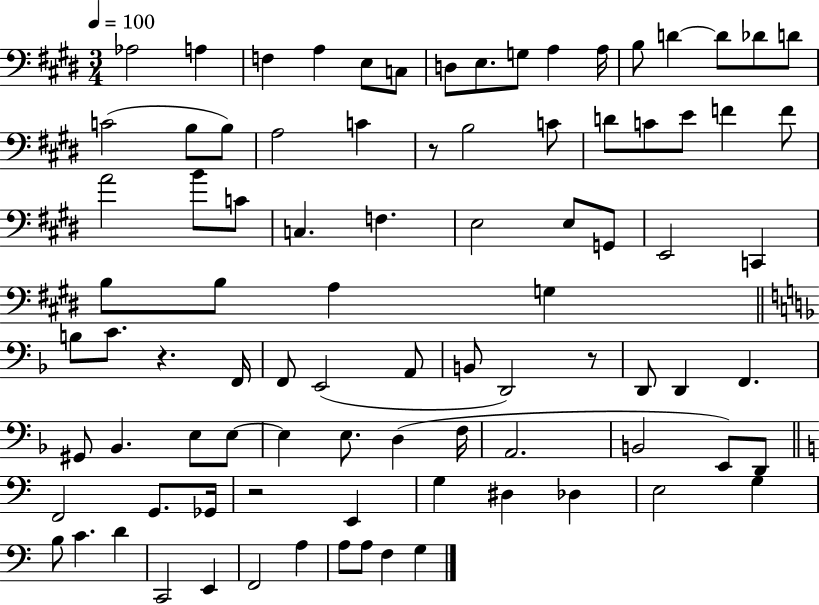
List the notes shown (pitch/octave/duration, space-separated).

Ab3/h A3/q F3/q A3/q E3/e C3/e D3/e E3/e. G3/e A3/q A3/s B3/e D4/q D4/e Db4/e D4/e C4/h B3/e B3/e A3/h C4/q R/e B3/h C4/e D4/e C4/e E4/e F4/q F4/e A4/h B4/e C4/e C3/q. F3/q. E3/h E3/e G2/e E2/h C2/q B3/e B3/e A3/q G3/q B3/e C4/e. R/q. F2/s F2/e E2/h A2/e B2/e D2/h R/e D2/e D2/q F2/q. G#2/e Bb2/q. E3/e E3/e E3/q E3/e. D3/q F3/s A2/h. B2/h E2/e D2/e F2/h G2/e. Gb2/s R/h E2/q G3/q D#3/q Db3/q E3/h G3/q B3/e C4/q. D4/q C2/h E2/q F2/h A3/q A3/e A3/e F3/q G3/q